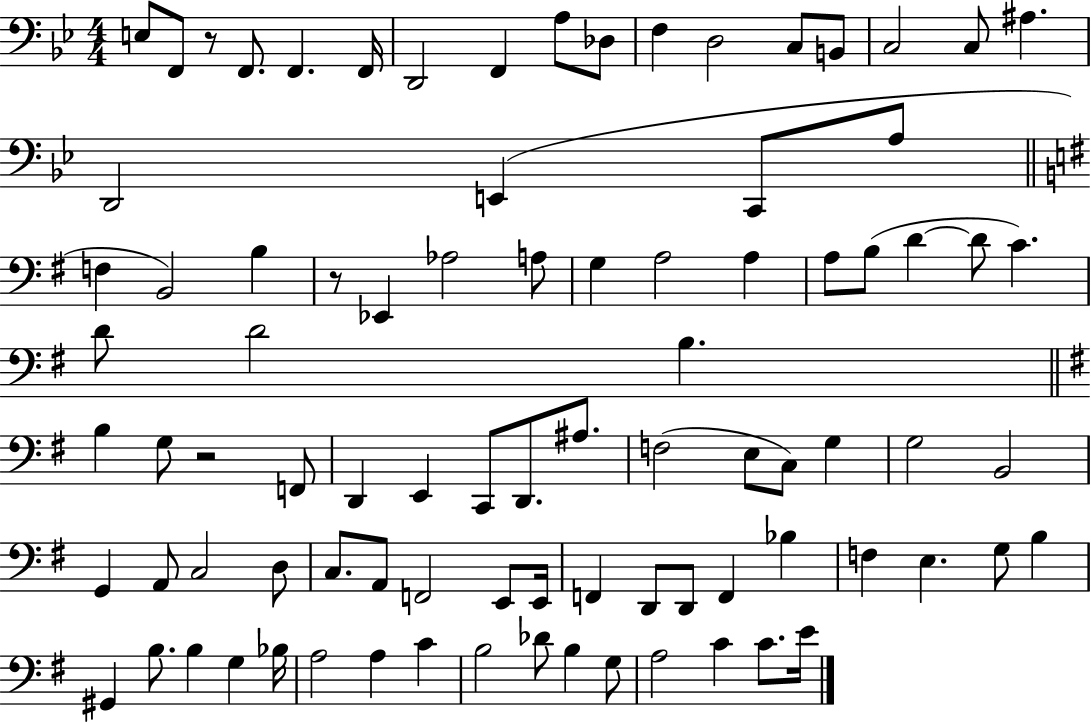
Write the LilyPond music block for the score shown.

{
  \clef bass
  \numericTimeSignature
  \time 4/4
  \key bes \major
  e8 f,8 r8 f,8. f,4. f,16 | d,2 f,4 a8 des8 | f4 d2 c8 b,8 | c2 c8 ais4. | \break d,2 e,4( c,8 a8 | \bar "||" \break \key e \minor f4 b,2) b4 | r8 ees,4 aes2 a8 | g4 a2 a4 | a8 b8( d'4~ d'8 c'4.) | \break d'8 d'2 b4. | \bar "||" \break \key e \minor b4 g8 r2 f,8 | d,4 e,4 c,8 d,8. ais8. | f2( e8 c8) g4 | g2 b,2 | \break g,4 a,8 c2 d8 | c8. a,8 f,2 e,8 e,16 | f,4 d,8 d,8 f,4 bes4 | f4 e4. g8 b4 | \break gis,4 b8. b4 g4 bes16 | a2 a4 c'4 | b2 des'8 b4 g8 | a2 c'4 c'8. e'16 | \break \bar "|."
}